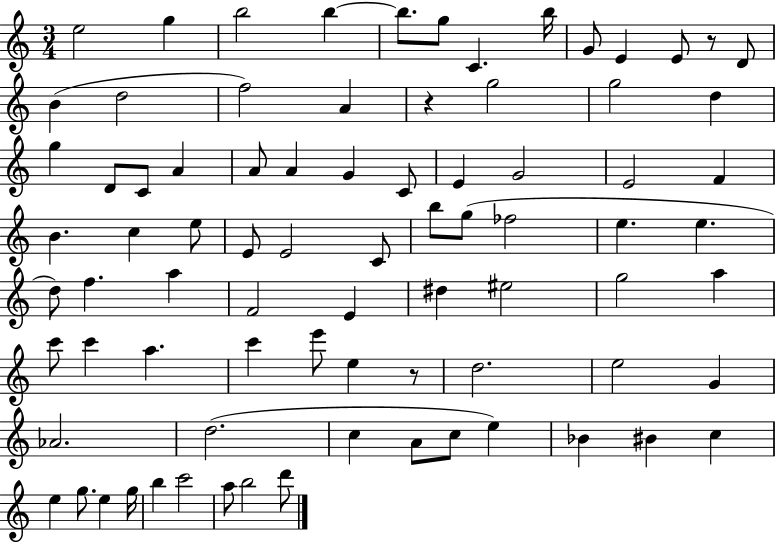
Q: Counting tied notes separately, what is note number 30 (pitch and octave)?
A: E4